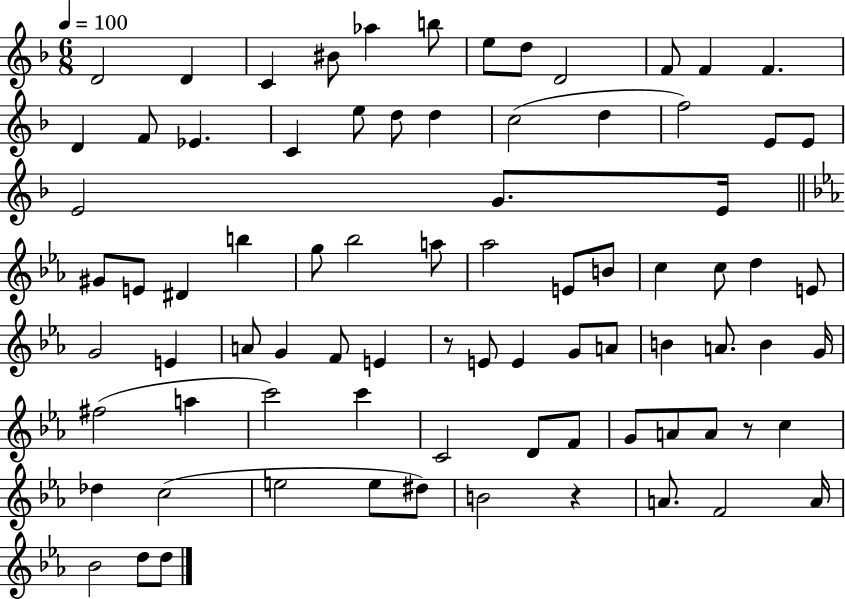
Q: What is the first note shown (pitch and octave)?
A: D4